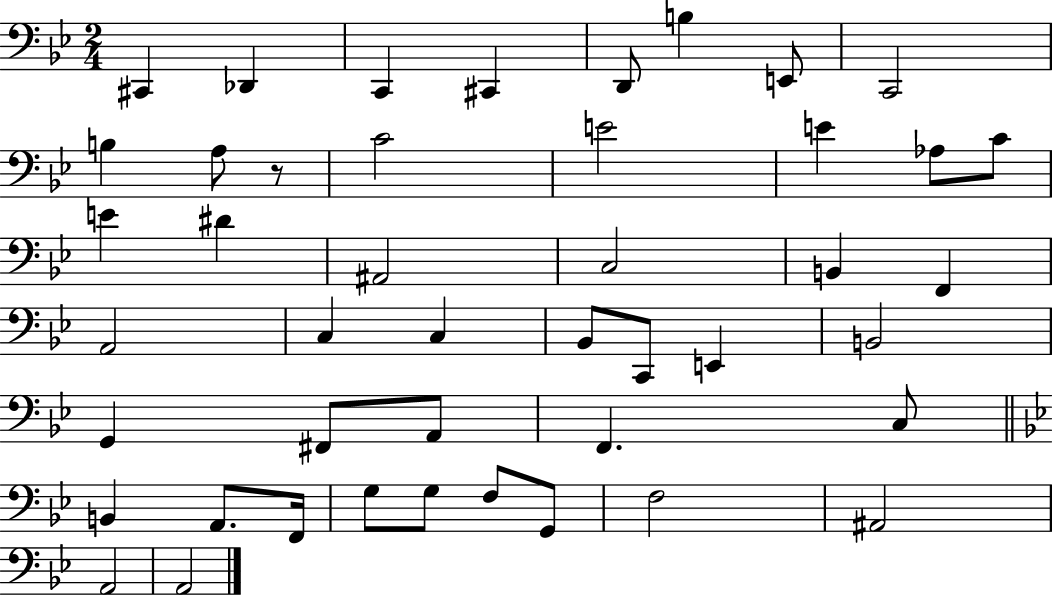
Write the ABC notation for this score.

X:1
T:
M:2/4
L:1/8
K:Bb clef=bass
^C,,2 _D,,2 | C,,2 ^C,,2 | D,, =B,2 =E,, | C,,4 |
=B,2 A, z | C4 | =E4 | =E2 _A, C |
=E2 ^D2 | ^A,,4 | C,4 | =B,,2 F,,2 |
A,,4 | C,2 C,2 | B,, C,, =E,,2 | =B,,4 |
G,,2 ^F,, A,, | F,,3 C, ||
K:Bb clef=bass
=B,,2 A,,3/2 F,,/2 | G, G, F, G,, | F,4 | ^A,,4 |
A,,4 | A,,4 |]